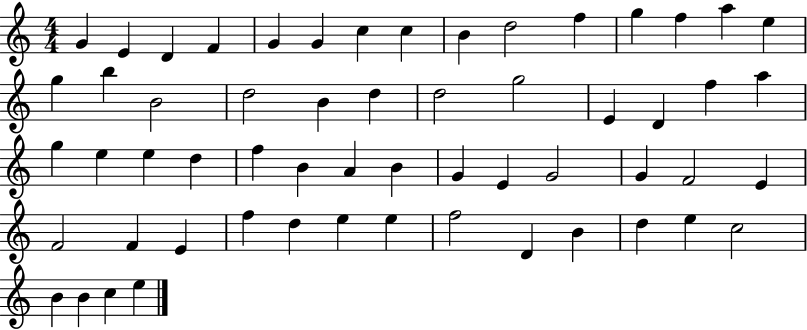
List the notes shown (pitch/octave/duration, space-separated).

G4/q E4/q D4/q F4/q G4/q G4/q C5/q C5/q B4/q D5/h F5/q G5/q F5/q A5/q E5/q G5/q B5/q B4/h D5/h B4/q D5/q D5/h G5/h E4/q D4/q F5/q A5/q G5/q E5/q E5/q D5/q F5/q B4/q A4/q B4/q G4/q E4/q G4/h G4/q F4/h E4/q F4/h F4/q E4/q F5/q D5/q E5/q E5/q F5/h D4/q B4/q D5/q E5/q C5/h B4/q B4/q C5/q E5/q